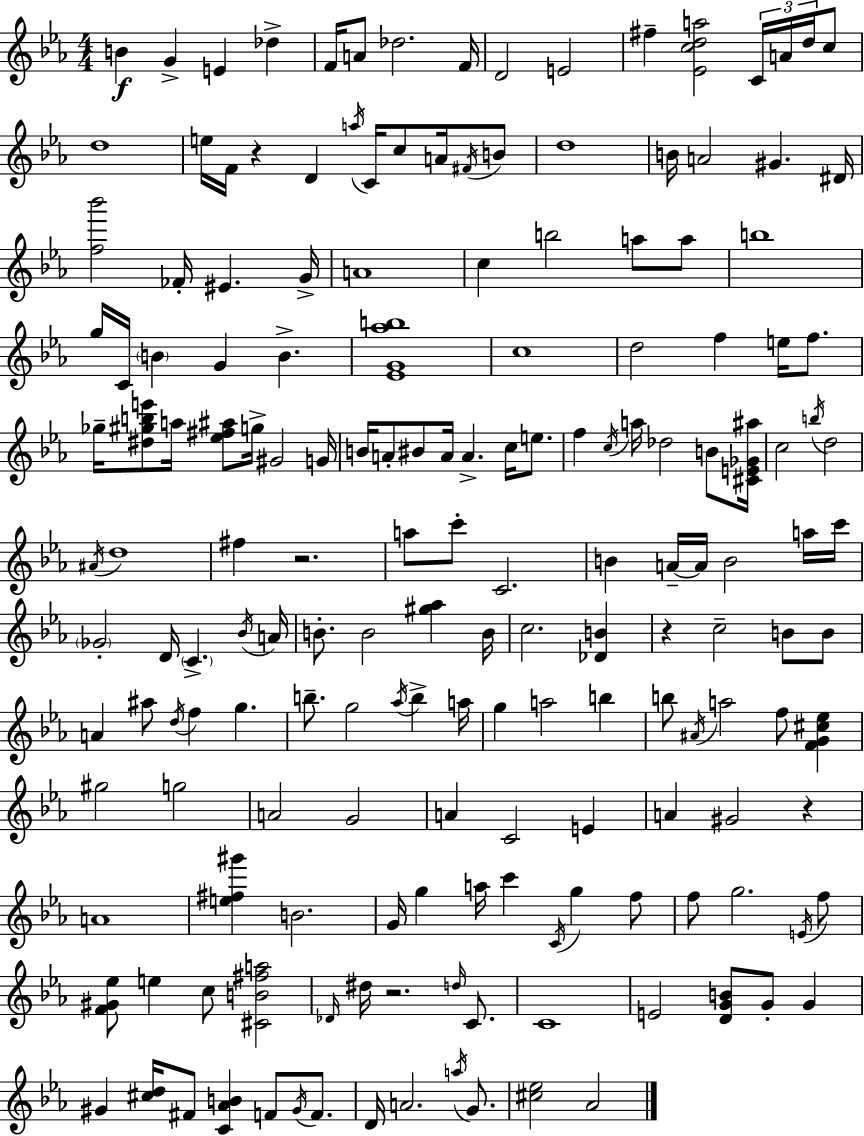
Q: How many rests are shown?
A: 5